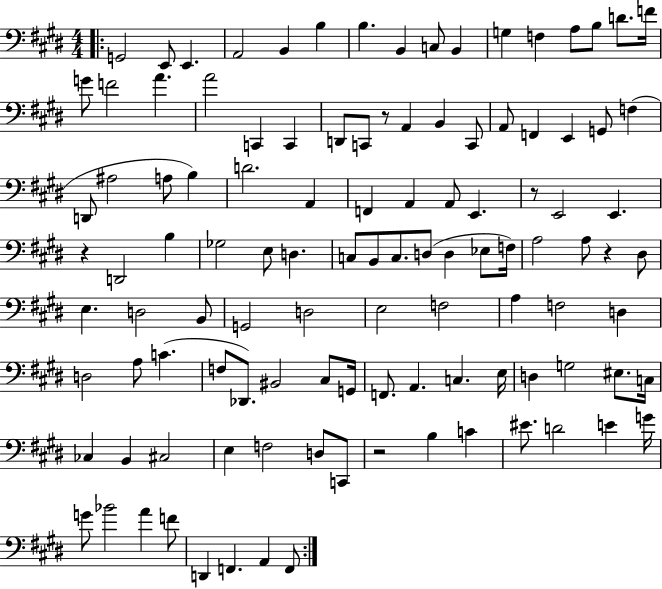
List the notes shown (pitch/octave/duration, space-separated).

G2/h E2/e E2/q. A2/h B2/q B3/q B3/q. B2/q C3/e B2/q G3/q F3/q A3/e B3/e D4/e. F4/s G4/e F4/h A4/q. A4/h C2/q C2/q D2/e C2/e R/e A2/q B2/q C2/e A2/e F2/q E2/q G2/e F3/q D2/e A#3/h A3/e B3/q D4/h. A2/q F2/q A2/q A2/e E2/q. R/e E2/h E2/q. R/q D2/h B3/q Gb3/h E3/e D3/q. C3/e B2/e C3/e. D3/e D3/q Eb3/e F3/s A3/h A3/e R/q D#3/e E3/q. D3/h B2/e G2/h D3/h E3/h F3/h A3/q F3/h D3/q D3/h A3/e C4/q. F3/e Db2/e. B#2/h C#3/e G2/s F2/e. A2/q. C3/q. E3/s D3/q G3/h E#3/e. C3/s Cb3/q B2/q C#3/h E3/q F3/h D3/e C2/e R/h B3/q C4/q E#4/e. D4/h E4/q G4/s G4/e Bb4/h A4/q F4/e D2/q F2/q. A2/q F2/e